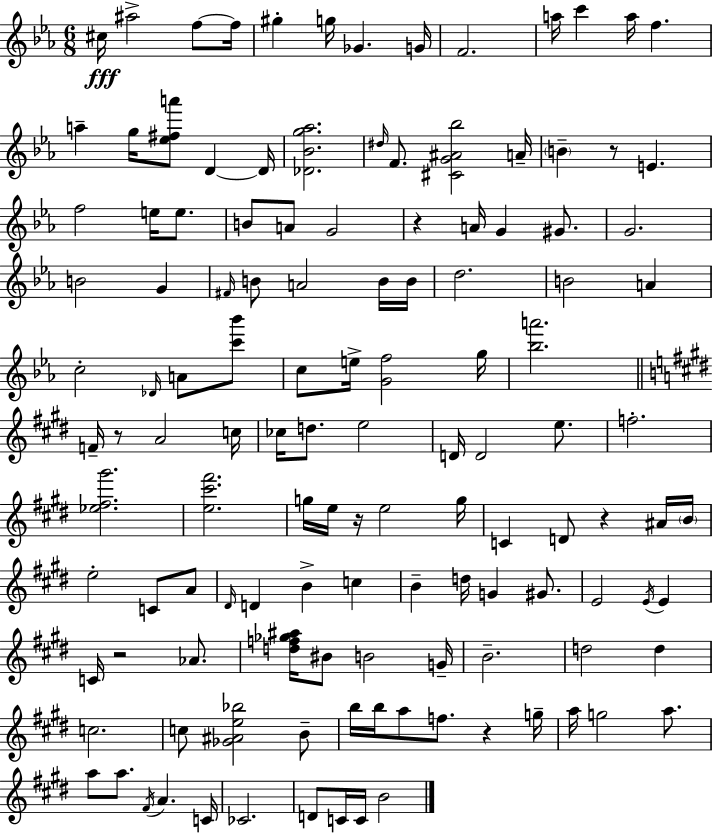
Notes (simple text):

C#5/s A#5/h F5/e F5/s G#5/q G5/s Gb4/q. G4/s F4/h. A5/s C6/q A5/s F5/q. A5/q G5/s [Eb5,F#5,A6]/e D4/q D4/s [Db4,Bb4,G5,Ab5]/h. {D#5/s} F4/e. [C#4,G4,A#4,Bb5]/h A4/s B4/q R/e E4/q. F5/h E5/s E5/e. B4/e A4/e G4/h R/q A4/s G4/q G#4/e. G4/h. B4/h G4/q {F#4/s} B4/e A4/h B4/s B4/s D5/h. B4/h A4/q C5/h {Db4/s} A4/e [C6,Bb6]/e C5/e E5/s [G4,F5]/h G5/s [Bb5,A6]/h. F4/s R/e A4/h C5/s Cb5/s D5/e. E5/h D4/s D4/h E5/e. F5/h. [Eb5,F#5,G#6]/h. [E5,C#6,F#6]/h. G5/s E5/s R/s E5/h G5/s C4/q D4/e R/q A#4/s B4/s E5/h C4/e A4/e {D#4/s} D4/q B4/q C5/q B4/q D5/s G4/q G#4/e. E4/h {E4/s} E4/q C4/s R/h Ab4/e. [D5,F5,Gb5,A#5]/s B#4/e B4/h G4/s B4/h. D5/h D5/q C5/h. C5/e [Gb4,A#4,E5,Bb5]/h B4/e B5/s B5/s A5/e F5/e. R/q G5/s A5/s G5/h A5/e. A5/e A5/e. {F#4/s} A4/q. C4/s Cb4/h. D4/e C4/s C4/s B4/h